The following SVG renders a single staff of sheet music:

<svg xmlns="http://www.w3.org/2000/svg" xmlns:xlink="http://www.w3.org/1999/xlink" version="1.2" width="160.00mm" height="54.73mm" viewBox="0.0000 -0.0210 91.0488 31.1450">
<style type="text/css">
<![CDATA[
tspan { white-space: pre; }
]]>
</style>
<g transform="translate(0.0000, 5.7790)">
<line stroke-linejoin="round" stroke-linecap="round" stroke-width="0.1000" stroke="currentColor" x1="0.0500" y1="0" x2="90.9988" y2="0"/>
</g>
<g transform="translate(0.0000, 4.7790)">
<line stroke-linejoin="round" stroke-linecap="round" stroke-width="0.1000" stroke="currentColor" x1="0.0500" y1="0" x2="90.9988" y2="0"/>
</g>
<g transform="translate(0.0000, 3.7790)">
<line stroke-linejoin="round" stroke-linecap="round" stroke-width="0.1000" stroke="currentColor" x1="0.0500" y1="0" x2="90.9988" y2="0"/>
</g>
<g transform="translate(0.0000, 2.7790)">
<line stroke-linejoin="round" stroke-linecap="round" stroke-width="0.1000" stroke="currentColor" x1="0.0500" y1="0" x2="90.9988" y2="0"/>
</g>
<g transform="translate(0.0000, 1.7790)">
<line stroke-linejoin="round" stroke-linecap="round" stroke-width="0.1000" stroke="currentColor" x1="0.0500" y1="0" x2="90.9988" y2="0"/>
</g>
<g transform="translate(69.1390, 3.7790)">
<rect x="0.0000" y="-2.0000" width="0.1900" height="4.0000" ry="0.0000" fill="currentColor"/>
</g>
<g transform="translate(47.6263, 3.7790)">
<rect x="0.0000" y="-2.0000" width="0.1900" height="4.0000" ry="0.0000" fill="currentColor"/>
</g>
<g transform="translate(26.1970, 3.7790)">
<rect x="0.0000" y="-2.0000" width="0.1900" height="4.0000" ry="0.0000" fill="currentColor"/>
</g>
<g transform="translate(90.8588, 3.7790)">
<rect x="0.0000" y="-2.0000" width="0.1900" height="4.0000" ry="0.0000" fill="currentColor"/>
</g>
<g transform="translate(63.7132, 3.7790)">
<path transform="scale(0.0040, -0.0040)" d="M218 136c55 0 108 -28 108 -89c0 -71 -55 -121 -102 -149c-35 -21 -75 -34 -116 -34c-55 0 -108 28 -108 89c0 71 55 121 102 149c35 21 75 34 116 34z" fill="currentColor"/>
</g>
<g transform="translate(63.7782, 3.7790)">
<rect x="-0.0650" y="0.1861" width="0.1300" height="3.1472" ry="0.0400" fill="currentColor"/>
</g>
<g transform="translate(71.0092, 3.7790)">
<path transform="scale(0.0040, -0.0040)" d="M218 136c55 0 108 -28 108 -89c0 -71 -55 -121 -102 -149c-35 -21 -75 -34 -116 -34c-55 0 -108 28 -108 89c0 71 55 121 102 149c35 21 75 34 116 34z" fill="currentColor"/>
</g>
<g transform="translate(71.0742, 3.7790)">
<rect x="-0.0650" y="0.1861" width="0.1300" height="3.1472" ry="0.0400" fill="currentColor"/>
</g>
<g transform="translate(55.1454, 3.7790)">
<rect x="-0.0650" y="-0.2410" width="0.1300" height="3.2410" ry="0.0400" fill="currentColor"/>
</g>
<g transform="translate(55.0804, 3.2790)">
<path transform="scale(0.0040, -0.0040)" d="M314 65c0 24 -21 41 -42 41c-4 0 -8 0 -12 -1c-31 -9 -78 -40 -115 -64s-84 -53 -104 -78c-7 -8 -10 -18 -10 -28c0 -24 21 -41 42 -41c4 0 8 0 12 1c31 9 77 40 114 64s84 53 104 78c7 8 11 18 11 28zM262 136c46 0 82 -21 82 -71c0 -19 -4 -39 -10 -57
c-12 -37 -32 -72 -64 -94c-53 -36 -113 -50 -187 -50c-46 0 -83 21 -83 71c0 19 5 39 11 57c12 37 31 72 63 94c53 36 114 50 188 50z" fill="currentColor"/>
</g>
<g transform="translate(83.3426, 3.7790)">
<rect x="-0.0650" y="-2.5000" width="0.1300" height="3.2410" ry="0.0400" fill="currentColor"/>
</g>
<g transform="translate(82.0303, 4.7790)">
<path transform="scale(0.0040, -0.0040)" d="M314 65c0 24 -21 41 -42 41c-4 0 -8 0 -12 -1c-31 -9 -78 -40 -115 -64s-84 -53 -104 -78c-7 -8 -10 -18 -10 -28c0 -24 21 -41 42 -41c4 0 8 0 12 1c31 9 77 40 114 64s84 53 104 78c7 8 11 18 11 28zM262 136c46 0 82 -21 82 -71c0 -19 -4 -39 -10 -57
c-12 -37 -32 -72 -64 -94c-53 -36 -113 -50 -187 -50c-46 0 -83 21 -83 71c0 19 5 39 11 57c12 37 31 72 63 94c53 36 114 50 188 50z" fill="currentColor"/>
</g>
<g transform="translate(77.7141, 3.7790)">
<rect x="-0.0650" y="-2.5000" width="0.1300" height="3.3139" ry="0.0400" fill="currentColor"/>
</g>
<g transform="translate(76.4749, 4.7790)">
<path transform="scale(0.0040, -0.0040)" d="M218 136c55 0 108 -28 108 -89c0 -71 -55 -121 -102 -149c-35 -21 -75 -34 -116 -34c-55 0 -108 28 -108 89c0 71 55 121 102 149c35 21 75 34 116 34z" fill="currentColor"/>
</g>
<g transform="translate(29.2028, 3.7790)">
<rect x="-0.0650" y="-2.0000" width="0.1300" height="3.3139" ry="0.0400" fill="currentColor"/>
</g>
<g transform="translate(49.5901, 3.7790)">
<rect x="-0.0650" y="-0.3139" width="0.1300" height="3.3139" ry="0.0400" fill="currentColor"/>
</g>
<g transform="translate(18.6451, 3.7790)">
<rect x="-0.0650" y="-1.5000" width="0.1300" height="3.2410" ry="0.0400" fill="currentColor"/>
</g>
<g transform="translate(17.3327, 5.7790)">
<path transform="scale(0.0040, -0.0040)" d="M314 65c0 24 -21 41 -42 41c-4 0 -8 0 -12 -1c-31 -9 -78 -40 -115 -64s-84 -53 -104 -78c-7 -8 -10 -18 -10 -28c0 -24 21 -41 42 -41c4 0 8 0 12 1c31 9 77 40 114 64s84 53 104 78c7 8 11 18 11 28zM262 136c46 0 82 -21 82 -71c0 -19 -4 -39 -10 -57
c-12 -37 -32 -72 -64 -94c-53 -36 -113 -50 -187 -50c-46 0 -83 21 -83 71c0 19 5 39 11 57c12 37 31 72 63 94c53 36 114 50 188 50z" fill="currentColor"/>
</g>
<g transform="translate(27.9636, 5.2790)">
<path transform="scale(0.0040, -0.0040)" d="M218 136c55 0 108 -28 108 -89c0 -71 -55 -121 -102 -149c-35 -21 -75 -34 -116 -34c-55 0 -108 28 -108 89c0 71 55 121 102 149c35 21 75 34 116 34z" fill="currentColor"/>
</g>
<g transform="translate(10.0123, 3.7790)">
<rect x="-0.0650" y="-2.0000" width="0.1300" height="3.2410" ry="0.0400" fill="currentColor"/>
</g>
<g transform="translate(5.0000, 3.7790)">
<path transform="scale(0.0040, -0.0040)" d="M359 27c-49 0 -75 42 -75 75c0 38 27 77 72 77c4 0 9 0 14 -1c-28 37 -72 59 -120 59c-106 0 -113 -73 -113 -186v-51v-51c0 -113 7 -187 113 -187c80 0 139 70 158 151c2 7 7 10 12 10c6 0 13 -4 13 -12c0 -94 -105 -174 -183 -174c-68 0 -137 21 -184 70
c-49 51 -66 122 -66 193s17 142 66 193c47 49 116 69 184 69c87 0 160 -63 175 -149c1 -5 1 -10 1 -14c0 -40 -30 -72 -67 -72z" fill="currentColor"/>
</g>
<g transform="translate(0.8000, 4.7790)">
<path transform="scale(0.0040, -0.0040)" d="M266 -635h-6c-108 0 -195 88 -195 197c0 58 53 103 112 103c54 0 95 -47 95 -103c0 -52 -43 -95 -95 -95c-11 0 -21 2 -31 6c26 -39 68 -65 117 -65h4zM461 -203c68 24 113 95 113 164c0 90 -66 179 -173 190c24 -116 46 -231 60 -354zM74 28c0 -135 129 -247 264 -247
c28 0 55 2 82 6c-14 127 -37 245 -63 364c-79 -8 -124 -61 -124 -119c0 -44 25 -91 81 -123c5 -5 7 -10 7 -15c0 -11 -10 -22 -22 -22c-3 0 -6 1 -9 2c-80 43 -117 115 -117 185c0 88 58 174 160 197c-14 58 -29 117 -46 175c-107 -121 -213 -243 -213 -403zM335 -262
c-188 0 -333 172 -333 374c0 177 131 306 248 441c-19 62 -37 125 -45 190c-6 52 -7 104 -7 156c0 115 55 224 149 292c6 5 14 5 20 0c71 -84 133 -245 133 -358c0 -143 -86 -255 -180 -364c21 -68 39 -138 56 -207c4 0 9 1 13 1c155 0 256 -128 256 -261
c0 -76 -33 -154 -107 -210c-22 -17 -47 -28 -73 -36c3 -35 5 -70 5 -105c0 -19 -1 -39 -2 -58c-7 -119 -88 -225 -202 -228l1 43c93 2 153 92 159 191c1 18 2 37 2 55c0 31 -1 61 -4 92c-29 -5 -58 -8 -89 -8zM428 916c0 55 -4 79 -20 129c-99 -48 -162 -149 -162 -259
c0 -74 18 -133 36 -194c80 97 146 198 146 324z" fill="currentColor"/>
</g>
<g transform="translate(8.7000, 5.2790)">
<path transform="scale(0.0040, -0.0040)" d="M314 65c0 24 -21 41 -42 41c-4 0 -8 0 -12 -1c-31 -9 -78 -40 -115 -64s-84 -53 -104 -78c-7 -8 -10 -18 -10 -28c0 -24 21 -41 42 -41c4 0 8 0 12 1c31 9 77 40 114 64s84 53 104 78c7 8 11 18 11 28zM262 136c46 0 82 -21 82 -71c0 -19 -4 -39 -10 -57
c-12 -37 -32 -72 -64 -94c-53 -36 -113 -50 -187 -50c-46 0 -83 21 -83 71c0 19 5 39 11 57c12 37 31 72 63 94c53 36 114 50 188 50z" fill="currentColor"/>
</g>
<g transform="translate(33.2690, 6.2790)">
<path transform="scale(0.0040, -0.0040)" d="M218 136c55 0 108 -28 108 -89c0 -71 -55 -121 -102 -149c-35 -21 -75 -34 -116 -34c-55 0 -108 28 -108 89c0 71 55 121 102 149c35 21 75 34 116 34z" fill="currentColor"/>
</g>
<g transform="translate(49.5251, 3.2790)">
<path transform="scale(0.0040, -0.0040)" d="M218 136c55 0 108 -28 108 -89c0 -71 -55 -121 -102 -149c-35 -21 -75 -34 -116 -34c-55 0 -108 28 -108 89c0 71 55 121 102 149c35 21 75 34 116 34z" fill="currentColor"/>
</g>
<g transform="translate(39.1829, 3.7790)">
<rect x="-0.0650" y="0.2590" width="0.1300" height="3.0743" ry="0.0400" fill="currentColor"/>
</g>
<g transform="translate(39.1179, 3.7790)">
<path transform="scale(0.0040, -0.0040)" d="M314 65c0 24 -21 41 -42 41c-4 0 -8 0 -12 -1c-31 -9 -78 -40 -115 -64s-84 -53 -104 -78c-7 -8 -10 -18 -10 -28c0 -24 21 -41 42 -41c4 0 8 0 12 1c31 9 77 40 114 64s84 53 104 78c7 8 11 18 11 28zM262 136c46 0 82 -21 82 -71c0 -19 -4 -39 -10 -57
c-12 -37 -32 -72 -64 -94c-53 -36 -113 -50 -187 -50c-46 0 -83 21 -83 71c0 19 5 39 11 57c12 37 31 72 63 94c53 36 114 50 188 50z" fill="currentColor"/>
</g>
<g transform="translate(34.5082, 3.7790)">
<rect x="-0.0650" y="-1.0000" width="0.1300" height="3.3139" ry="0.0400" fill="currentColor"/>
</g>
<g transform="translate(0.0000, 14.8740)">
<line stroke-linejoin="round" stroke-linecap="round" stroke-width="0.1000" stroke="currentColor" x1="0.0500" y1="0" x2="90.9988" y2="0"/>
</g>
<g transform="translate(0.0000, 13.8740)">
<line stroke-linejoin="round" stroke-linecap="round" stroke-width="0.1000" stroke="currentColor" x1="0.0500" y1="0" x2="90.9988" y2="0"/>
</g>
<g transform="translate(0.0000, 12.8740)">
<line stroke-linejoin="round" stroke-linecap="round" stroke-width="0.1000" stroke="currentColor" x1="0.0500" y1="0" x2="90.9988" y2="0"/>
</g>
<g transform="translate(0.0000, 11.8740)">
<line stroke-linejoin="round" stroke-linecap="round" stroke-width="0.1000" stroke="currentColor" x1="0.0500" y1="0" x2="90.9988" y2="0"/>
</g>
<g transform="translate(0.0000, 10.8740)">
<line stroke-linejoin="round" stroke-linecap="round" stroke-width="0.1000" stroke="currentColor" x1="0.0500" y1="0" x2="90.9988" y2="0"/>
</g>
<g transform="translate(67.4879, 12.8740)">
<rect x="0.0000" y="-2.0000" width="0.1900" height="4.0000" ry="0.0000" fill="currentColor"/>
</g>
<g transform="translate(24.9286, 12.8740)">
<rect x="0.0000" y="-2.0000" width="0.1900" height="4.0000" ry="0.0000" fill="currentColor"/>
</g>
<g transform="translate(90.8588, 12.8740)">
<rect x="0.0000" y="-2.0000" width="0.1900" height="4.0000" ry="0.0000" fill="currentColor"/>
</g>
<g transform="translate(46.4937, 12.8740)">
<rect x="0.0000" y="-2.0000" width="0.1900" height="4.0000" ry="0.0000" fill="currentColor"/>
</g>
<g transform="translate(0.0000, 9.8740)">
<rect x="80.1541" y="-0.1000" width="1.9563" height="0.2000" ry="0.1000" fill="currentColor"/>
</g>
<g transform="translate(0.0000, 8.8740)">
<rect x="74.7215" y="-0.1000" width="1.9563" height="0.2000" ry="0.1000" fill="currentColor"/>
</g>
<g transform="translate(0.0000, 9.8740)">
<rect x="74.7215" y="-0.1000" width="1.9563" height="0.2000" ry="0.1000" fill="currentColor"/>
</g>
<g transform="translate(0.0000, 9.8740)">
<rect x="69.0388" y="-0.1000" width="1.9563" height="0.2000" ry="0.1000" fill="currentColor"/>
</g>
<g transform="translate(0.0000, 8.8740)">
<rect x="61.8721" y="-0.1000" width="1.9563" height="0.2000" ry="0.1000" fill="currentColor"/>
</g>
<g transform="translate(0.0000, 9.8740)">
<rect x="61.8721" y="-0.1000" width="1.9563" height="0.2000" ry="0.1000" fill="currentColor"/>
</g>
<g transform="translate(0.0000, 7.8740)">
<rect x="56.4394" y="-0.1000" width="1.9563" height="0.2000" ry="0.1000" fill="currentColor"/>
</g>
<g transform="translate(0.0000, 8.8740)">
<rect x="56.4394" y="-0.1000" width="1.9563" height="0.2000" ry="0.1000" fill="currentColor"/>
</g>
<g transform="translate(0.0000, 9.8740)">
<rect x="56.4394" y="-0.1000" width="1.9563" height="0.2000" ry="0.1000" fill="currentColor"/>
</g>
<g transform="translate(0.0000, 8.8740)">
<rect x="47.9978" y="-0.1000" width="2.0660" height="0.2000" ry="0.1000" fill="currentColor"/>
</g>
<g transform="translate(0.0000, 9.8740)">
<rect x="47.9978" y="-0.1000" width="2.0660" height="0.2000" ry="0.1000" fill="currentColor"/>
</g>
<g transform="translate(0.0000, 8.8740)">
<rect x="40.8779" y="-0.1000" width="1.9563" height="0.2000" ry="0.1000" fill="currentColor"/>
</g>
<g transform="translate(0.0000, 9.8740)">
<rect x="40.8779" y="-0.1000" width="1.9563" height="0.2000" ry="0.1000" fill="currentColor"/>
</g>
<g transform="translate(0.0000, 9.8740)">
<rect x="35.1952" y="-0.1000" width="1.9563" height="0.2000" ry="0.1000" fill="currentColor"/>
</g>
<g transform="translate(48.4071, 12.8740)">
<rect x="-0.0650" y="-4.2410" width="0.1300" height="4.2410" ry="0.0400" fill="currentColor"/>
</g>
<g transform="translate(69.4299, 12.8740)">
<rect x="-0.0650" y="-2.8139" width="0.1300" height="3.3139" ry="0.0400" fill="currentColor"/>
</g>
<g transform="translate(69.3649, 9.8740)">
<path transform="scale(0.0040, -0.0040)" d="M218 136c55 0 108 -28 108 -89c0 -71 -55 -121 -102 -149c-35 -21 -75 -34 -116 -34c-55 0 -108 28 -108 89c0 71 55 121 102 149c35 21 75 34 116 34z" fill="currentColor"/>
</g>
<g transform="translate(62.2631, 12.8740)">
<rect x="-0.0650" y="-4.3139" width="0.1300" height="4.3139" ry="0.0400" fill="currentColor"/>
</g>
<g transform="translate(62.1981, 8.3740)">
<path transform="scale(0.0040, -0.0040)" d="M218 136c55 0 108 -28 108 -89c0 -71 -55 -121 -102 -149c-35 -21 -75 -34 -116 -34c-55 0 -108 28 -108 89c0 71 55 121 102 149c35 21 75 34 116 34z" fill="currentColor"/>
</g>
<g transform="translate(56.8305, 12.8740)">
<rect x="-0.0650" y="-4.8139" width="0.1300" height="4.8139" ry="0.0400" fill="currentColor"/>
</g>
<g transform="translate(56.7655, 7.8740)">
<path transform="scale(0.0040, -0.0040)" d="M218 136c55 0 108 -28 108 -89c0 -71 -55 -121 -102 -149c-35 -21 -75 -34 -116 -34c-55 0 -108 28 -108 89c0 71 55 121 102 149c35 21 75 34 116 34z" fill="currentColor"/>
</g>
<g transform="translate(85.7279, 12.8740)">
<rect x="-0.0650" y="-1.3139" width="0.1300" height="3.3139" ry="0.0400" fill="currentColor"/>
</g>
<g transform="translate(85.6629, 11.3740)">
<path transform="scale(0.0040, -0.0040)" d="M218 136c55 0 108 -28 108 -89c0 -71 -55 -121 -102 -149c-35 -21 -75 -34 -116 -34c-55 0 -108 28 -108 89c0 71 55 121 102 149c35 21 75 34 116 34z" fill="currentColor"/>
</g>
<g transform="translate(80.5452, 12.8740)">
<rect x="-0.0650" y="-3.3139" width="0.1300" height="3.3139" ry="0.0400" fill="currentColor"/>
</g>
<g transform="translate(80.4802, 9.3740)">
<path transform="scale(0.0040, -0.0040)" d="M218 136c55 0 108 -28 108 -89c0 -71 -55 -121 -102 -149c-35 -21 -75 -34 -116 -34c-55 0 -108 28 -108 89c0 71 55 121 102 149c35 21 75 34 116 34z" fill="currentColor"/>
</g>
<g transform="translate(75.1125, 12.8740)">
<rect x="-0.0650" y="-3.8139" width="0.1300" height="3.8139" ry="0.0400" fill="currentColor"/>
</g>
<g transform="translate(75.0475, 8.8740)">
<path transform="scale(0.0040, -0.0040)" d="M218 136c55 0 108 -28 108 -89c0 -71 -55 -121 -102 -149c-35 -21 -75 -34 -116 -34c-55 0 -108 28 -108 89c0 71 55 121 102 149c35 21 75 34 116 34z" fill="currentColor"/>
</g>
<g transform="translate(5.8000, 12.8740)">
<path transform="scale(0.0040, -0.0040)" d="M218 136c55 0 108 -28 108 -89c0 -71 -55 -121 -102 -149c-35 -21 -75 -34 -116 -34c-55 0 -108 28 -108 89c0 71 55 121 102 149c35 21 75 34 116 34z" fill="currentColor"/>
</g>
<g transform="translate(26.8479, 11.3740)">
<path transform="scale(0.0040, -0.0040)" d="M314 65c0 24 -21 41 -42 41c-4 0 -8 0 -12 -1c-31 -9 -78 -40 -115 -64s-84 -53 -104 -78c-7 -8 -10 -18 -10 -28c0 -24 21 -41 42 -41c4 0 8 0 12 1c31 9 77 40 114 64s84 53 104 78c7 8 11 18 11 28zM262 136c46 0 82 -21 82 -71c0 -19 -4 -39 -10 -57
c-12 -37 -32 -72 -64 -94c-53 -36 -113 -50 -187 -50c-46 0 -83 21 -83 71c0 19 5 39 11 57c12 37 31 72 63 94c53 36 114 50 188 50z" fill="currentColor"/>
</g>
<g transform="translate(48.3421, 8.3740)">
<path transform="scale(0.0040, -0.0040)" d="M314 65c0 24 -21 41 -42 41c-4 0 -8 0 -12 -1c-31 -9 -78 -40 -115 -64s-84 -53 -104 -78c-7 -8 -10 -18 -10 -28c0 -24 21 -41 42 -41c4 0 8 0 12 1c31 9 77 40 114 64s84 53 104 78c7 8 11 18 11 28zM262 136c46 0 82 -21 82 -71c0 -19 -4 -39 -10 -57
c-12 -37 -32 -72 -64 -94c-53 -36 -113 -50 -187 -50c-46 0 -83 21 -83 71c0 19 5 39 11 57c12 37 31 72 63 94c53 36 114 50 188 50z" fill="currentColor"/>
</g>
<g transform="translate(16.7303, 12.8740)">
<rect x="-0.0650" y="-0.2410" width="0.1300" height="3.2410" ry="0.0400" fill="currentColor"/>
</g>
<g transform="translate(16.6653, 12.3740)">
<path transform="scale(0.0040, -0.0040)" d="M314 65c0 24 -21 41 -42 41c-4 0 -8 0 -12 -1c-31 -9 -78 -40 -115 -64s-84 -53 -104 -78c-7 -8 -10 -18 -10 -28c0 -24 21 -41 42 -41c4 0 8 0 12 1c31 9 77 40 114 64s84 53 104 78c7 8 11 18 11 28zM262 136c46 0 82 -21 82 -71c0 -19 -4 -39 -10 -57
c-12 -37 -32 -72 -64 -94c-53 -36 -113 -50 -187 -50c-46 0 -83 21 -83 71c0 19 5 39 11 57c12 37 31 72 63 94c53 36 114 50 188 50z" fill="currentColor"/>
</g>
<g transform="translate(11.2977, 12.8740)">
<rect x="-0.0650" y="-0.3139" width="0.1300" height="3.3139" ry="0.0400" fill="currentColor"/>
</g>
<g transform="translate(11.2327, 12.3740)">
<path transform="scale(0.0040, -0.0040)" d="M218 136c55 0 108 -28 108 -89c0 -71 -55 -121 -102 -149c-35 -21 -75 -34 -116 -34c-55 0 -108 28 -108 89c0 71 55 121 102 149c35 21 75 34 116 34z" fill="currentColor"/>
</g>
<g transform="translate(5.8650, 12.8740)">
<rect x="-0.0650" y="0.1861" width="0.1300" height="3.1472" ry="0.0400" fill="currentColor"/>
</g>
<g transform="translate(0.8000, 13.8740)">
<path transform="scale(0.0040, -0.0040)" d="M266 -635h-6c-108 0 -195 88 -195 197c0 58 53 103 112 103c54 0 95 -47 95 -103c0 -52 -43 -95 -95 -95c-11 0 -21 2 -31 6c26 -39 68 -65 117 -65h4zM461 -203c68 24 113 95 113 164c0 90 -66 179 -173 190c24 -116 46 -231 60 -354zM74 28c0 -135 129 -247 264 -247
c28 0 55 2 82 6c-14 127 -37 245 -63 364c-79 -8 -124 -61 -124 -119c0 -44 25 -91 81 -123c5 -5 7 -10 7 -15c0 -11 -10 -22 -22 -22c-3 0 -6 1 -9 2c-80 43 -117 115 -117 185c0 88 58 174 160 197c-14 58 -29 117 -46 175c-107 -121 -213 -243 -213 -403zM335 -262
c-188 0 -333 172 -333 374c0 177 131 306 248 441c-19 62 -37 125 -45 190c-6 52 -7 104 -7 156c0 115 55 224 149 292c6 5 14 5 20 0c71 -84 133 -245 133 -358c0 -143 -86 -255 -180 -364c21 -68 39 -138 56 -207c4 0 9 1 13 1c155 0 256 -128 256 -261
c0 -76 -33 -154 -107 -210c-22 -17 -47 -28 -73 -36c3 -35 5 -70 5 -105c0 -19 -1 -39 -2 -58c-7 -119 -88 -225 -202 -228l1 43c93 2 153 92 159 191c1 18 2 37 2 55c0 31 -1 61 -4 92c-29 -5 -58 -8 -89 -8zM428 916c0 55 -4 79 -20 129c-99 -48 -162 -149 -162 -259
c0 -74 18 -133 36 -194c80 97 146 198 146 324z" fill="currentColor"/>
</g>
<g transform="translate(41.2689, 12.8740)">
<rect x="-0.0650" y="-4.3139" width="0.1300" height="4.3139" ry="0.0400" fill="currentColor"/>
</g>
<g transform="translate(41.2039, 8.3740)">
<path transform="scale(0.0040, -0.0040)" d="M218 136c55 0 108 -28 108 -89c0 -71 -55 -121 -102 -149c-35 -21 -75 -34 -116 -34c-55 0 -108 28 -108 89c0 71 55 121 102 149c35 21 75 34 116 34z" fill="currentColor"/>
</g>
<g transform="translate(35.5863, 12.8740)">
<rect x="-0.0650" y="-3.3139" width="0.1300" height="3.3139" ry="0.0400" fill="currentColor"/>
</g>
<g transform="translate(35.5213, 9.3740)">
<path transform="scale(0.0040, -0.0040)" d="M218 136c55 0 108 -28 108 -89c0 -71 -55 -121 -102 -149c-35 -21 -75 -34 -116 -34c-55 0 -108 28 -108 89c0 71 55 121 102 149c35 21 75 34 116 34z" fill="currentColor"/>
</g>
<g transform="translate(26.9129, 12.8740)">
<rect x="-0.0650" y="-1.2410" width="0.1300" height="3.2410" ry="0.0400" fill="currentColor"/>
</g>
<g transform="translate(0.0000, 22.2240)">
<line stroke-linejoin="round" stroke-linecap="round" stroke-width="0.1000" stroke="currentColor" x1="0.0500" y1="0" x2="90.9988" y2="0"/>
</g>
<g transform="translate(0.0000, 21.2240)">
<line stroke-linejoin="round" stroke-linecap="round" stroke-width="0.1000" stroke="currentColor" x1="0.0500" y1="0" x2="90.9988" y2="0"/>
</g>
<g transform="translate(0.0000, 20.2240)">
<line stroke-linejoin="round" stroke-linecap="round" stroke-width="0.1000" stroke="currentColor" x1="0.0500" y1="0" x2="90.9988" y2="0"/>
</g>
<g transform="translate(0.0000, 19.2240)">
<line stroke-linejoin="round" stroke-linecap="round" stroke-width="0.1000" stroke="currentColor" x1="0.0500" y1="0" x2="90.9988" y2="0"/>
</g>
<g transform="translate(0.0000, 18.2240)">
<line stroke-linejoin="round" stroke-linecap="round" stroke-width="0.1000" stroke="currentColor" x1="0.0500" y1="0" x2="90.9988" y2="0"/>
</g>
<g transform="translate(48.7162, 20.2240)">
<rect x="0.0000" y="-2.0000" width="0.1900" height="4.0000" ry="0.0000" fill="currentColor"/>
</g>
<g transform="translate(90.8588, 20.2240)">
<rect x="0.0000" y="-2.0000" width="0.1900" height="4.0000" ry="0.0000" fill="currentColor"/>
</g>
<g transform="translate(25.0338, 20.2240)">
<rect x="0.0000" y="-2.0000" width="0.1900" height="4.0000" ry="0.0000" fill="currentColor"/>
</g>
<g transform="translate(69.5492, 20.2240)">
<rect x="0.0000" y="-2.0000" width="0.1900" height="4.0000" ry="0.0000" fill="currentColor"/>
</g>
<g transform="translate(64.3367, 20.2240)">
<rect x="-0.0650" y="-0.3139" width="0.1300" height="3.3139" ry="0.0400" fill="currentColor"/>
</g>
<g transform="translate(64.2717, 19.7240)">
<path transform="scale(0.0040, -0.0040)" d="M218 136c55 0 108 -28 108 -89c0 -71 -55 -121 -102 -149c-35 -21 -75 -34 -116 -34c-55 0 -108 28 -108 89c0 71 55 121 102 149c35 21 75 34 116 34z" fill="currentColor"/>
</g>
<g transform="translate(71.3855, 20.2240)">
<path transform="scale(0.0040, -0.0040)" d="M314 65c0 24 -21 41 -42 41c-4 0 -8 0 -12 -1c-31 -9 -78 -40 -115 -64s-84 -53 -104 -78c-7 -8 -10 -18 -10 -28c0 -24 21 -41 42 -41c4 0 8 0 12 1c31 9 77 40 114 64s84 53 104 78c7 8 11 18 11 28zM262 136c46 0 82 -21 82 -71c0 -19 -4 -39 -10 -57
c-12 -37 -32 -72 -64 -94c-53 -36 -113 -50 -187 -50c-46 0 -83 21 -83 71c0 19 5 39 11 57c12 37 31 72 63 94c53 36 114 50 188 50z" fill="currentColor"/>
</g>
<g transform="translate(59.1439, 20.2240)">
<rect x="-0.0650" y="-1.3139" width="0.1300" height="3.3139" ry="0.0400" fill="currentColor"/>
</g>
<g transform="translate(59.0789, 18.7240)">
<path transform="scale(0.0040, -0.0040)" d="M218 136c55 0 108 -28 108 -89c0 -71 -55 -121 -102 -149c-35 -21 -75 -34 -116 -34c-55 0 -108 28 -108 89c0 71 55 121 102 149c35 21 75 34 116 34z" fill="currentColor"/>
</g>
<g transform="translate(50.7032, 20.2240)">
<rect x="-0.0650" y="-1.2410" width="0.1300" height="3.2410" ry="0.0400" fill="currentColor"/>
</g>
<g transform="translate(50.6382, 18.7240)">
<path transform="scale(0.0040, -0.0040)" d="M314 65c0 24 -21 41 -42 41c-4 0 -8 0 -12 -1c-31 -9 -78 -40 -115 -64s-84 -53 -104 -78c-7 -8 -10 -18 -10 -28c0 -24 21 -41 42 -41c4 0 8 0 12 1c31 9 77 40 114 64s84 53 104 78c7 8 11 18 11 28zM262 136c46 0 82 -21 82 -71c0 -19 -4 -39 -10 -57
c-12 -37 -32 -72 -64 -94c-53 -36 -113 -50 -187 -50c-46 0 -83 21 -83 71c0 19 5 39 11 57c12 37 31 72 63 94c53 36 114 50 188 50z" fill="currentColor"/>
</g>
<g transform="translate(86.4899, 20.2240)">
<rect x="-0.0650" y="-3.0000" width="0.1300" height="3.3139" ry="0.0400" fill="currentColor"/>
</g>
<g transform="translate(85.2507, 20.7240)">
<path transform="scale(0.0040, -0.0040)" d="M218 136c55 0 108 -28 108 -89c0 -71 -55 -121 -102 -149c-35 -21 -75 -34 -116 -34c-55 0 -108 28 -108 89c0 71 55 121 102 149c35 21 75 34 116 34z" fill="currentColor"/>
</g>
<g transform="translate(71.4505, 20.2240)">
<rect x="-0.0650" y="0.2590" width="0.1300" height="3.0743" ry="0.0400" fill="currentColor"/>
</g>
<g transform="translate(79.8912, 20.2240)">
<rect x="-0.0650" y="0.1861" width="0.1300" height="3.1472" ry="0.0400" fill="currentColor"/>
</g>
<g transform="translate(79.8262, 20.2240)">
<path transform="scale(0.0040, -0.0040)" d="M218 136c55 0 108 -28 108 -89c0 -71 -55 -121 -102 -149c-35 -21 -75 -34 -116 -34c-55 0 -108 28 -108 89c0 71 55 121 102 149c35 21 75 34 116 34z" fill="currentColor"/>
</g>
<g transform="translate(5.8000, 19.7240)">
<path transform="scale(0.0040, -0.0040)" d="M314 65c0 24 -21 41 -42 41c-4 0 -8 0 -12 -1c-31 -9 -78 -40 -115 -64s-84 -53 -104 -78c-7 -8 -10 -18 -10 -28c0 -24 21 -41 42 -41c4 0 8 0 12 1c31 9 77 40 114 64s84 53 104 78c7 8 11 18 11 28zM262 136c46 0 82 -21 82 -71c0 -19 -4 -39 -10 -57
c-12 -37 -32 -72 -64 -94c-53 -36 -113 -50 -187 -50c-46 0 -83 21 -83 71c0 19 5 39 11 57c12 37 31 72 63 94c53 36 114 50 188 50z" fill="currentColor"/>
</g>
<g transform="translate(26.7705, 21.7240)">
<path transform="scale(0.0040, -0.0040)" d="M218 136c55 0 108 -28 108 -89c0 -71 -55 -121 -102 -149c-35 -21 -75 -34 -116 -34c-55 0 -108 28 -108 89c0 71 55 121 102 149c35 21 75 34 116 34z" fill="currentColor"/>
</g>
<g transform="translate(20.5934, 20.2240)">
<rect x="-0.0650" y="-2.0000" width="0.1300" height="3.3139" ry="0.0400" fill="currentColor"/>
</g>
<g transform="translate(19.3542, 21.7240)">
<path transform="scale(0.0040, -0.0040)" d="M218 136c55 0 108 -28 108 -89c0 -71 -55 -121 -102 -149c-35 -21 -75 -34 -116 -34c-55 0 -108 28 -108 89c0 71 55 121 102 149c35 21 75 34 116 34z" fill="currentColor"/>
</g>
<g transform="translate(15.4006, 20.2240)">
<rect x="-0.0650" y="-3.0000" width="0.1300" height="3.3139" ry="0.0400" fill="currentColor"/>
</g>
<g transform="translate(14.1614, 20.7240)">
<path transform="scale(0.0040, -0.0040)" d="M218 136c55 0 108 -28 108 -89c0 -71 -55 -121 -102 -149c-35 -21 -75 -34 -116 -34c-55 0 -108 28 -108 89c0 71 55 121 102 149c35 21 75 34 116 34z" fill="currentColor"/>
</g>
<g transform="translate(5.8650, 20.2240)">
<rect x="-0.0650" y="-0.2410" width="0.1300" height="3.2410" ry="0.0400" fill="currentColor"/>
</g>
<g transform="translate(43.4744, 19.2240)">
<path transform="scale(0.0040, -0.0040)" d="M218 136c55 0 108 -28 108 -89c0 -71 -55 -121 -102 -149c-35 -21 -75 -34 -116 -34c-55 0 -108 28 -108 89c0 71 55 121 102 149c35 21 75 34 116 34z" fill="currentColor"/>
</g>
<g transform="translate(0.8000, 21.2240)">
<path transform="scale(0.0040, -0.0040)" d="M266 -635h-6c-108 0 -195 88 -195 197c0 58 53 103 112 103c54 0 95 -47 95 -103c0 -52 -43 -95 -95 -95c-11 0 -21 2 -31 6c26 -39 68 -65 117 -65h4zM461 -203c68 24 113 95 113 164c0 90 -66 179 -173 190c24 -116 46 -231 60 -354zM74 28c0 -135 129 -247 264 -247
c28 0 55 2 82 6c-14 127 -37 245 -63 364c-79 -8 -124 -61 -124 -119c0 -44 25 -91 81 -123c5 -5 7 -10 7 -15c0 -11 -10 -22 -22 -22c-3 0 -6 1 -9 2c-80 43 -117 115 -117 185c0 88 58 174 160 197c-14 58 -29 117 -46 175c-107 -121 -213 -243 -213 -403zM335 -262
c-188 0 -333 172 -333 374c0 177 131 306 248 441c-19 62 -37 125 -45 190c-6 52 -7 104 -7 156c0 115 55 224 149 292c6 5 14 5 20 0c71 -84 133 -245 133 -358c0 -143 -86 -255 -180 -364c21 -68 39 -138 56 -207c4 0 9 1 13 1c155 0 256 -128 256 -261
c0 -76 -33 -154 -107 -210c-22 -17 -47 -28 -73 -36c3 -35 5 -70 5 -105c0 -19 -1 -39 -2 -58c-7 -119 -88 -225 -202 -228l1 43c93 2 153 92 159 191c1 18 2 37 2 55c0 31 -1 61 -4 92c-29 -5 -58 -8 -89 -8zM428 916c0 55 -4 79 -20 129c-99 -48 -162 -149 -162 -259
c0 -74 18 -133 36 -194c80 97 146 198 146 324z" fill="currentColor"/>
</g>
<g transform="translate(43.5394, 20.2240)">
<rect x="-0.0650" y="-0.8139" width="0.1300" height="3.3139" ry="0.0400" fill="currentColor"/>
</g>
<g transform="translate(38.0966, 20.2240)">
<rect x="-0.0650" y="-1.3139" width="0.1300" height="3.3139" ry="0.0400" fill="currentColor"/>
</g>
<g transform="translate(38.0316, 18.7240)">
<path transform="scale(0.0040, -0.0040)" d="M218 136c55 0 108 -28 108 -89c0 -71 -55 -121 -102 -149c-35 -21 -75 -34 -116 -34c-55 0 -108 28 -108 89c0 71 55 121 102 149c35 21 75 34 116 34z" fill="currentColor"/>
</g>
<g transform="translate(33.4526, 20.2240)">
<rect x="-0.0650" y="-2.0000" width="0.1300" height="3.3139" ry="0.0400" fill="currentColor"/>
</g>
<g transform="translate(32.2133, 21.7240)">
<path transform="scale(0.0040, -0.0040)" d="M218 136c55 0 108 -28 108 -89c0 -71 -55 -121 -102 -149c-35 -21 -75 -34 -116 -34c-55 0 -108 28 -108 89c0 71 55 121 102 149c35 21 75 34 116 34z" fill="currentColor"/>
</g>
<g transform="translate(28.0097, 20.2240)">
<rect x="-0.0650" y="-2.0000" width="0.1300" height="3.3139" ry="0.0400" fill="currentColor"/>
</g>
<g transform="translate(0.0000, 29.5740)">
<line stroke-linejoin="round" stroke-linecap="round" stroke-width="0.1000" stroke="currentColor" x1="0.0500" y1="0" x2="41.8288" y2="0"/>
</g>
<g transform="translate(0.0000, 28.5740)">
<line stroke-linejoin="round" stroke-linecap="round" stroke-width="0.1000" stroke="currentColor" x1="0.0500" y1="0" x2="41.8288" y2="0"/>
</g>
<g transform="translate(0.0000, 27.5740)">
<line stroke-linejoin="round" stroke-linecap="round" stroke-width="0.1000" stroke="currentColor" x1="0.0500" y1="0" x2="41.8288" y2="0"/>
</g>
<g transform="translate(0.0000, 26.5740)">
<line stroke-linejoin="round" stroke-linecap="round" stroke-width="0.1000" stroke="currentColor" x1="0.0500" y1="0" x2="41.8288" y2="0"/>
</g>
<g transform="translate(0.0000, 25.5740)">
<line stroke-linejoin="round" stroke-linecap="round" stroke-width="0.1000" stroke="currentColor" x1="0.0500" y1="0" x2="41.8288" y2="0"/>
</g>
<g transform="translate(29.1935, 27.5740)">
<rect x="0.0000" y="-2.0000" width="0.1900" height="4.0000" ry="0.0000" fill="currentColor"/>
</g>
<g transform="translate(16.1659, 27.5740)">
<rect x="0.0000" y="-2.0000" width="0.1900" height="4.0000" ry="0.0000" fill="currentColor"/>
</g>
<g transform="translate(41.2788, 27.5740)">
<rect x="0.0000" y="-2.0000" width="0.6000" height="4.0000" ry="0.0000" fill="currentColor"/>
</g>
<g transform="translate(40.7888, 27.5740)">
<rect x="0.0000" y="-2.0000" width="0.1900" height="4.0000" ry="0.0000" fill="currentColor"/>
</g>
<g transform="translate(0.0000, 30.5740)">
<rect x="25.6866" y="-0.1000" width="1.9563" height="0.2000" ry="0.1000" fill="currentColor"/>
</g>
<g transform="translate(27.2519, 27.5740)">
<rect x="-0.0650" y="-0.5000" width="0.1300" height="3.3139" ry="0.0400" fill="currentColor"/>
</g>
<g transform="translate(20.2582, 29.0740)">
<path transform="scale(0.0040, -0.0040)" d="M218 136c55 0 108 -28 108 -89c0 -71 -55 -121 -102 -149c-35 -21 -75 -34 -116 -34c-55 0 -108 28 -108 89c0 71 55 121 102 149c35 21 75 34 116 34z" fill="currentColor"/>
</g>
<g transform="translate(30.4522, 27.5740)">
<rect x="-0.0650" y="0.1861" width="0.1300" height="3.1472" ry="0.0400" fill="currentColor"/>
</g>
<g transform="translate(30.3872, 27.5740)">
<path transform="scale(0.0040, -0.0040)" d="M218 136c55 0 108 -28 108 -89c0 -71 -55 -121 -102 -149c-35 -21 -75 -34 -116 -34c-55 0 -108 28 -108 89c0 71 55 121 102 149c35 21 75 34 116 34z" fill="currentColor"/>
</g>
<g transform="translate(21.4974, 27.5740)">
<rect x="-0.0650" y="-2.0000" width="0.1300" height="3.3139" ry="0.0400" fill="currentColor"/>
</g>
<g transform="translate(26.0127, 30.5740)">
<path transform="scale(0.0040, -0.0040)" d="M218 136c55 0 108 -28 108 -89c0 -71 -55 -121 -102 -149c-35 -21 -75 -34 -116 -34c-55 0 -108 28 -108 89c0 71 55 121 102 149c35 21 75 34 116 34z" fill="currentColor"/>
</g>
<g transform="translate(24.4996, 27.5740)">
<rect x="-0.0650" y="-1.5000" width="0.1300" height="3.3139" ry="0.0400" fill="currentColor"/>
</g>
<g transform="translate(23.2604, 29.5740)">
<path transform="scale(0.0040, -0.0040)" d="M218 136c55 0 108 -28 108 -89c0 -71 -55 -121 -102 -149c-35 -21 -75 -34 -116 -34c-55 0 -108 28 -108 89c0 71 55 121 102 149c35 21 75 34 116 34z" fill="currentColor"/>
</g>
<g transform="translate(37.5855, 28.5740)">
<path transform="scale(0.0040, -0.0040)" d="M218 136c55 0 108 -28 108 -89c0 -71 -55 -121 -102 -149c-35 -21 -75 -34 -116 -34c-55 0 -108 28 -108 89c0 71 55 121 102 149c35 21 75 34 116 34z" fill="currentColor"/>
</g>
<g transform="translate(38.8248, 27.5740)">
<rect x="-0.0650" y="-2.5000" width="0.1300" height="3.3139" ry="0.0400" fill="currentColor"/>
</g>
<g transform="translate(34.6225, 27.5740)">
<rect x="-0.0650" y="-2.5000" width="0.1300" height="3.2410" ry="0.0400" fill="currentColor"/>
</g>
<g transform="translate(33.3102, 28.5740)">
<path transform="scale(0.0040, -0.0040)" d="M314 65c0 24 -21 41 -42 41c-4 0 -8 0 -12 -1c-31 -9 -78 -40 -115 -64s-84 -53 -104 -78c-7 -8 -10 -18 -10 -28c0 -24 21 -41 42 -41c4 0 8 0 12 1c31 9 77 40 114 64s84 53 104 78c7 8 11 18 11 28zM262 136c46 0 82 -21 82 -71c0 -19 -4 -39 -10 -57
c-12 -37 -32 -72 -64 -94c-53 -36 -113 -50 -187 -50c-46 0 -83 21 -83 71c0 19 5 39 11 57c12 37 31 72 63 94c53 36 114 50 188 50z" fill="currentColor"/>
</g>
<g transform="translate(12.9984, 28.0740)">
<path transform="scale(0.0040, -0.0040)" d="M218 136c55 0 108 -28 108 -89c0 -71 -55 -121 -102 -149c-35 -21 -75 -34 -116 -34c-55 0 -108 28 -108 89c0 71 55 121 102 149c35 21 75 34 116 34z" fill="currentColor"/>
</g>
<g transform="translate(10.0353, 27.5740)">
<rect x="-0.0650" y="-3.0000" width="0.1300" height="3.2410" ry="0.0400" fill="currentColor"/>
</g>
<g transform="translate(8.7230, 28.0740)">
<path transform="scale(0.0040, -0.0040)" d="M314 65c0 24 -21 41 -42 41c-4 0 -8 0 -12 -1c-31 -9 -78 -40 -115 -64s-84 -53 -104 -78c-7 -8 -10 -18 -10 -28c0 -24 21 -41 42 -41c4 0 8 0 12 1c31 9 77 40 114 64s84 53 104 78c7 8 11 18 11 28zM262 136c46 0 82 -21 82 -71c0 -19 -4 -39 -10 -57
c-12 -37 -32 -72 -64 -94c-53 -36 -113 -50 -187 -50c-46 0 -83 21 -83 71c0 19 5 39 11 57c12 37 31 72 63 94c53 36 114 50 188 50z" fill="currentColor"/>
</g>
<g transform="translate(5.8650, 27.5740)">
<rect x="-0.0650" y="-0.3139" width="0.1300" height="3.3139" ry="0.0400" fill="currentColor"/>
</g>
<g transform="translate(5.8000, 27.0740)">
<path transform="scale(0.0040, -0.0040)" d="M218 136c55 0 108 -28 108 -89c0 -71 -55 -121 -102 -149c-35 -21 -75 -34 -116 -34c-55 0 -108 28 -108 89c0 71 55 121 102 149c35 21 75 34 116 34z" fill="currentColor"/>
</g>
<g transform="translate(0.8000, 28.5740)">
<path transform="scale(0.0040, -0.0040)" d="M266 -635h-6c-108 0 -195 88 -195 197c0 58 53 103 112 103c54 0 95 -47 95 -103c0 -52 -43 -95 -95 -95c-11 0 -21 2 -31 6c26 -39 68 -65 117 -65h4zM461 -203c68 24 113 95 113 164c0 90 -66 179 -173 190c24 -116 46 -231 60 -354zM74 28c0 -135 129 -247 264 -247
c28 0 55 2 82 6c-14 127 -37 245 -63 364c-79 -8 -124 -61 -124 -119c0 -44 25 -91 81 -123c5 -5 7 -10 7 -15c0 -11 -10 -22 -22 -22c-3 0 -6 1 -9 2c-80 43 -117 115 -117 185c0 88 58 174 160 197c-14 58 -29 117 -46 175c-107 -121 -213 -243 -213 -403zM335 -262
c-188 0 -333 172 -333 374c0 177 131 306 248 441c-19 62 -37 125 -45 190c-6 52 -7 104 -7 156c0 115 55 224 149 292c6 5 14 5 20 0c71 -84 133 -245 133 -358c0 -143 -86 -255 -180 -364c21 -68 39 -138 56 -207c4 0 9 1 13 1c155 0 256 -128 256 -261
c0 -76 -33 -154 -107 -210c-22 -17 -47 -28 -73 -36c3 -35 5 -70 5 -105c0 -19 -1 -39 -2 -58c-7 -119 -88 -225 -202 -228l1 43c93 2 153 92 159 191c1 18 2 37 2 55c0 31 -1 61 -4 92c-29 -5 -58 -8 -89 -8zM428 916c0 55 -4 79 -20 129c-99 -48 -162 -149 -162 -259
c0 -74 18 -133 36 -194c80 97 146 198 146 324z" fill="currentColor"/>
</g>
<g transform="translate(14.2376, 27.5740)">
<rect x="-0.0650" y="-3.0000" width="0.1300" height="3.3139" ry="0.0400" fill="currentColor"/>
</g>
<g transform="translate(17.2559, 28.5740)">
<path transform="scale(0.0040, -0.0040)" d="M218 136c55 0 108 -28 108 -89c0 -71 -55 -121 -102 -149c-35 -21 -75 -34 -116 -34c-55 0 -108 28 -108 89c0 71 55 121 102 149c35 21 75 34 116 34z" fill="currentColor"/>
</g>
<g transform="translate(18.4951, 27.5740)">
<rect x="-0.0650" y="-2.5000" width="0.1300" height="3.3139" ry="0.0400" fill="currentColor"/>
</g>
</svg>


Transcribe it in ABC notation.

X:1
T:
M:C
L:1/8
K:C
F4 E4 | F2 D2 B4 | c2 c4 B2 | B2 G2 G4 |
B2 c2 c4 | e4 b2 d'2 | d'4 e'2 d'2 | a2 c'2 b2 e2 |
c4 A2 F2 | F2 F2 e2 d2 | e4 e2 c2 | B4 B2 A2 |
c2 A4 A2 | G2 F2 E2 C2 | B2 G4 G2 |]